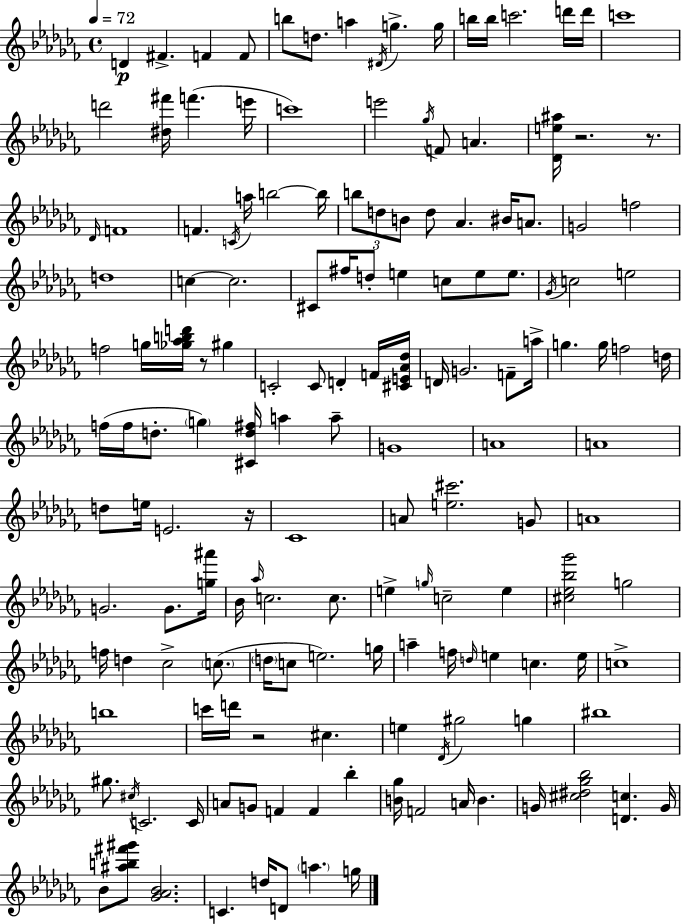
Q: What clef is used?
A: treble